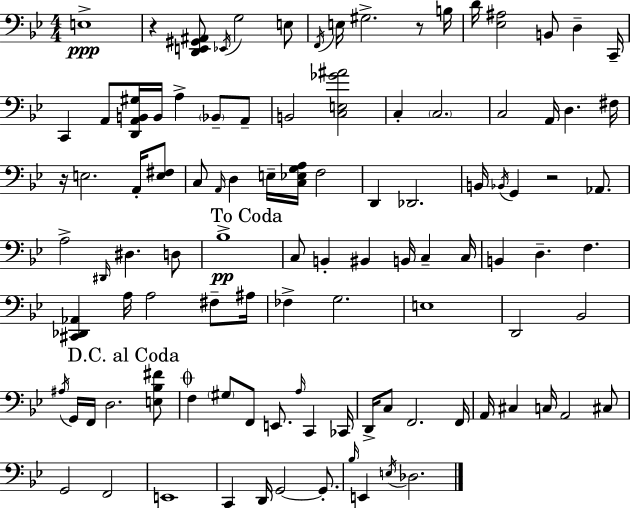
{
  \clef bass
  \numericTimeSignature
  \time 4/4
  \key g \minor
  e1->\ppp | r4 <d, e, gis, ais,>8 \acciaccatura { ees,16 } g2 e8 | \acciaccatura { f,16 } e16 gis2.-> r8 b16 | d'16 <ees ais>2 b,8 d4-- c,16-- | \break c,4 a,8 <d, a, b, gis>16 b,16 a4-> \parenthesize bes,8-- a,8-- | b,2 <c e ges' ais'>2 | c4-. \parenthesize c2. | c2 a,16 d4. fis16 | \break r16 e2. a,16-. <e fis>8 | c8 \grace { a,16 } d4 e16-- <c ees g a>16 f2 | d,4 des,2. | b,16 \acciaccatura { bes,16 } g,4 r2 aes,8. | \break a2-> \grace { dis,16 } dis4. d8 | bes1->\pp | \once \override Score.RehearsalMark.break-visibility = #begin-of-line-invisible \once \override Score.RehearsalMark.self-alignment-X = #RIGHT \mark "To Coda" c8 b,4-. bis,4 b,16 c4-- c16 | b,4 d4.-- f4. | \break <cis, des, aes,>4 a16 a2 fis8-- ais16 | fes4-> g2. | e1 | d,2 bes,2 | \break \acciaccatura { ais16 } g,16 f,16 d2. <e bes fis'>8 | \once \override Score.RehearsalMark.break-visibility = #begin-of-line-invisible \once \override Score.RehearsalMark.self-alignment-X = #RIGHT \mark "D.C. al Coda" <>^\markup { \musicglyph "scripts.coda" } f4 \parenthesize gis8 f,8 e,8. \grace { a16 } c,4 ces,16 | d,16-> c8 f,2. f,16 | a,16 cis4 c16 a,2 cis8 | \break g,2 f,2 | e,1 | c,4 d,16 g,2~ g,8.-. | \grace { bes16 } e,4 \acciaccatura { e16 } des2. | \break \bar "|."
}